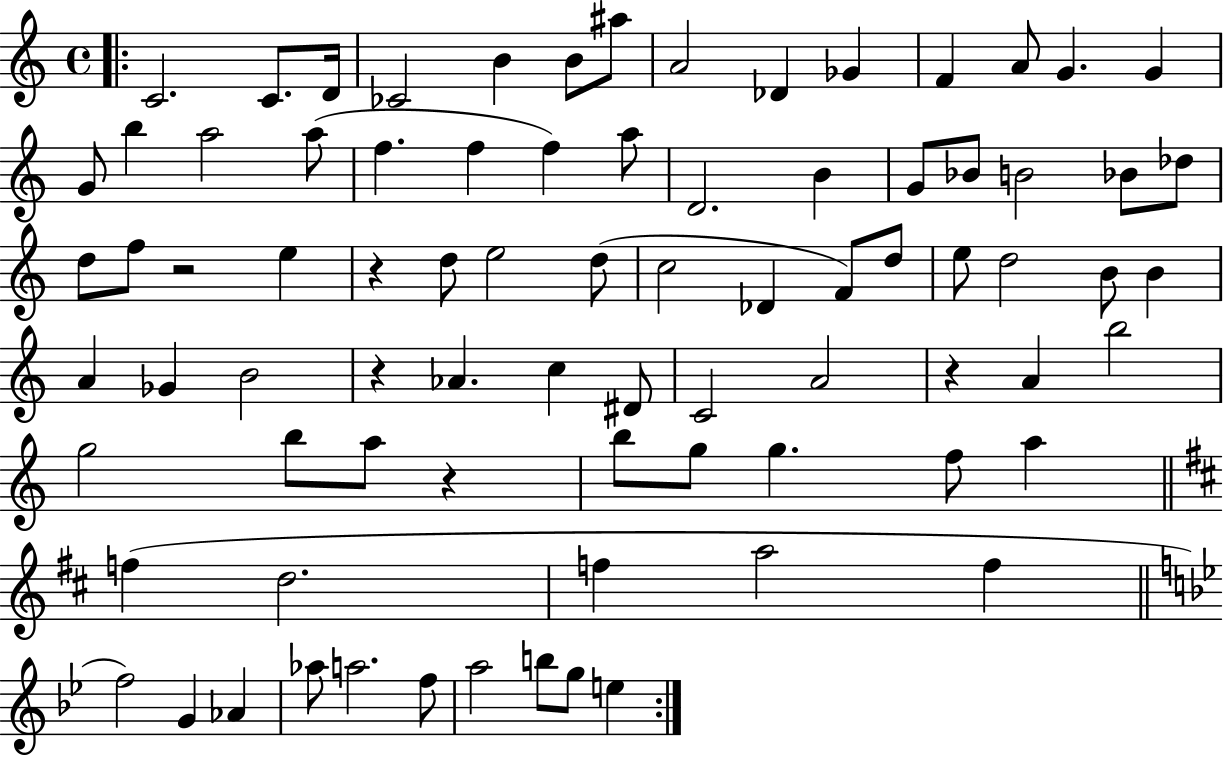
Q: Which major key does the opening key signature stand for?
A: C major